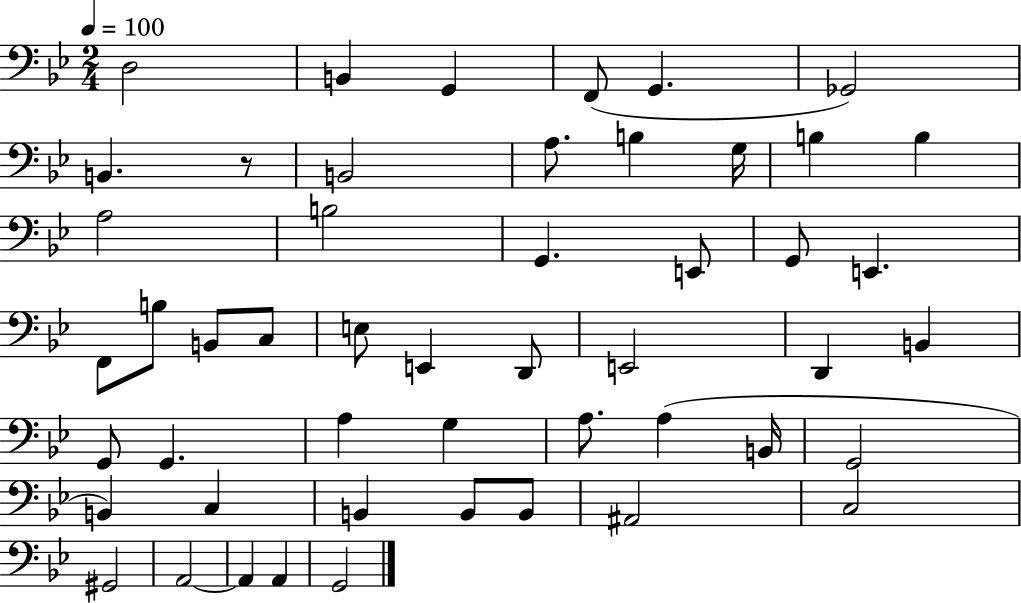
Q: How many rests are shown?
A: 1